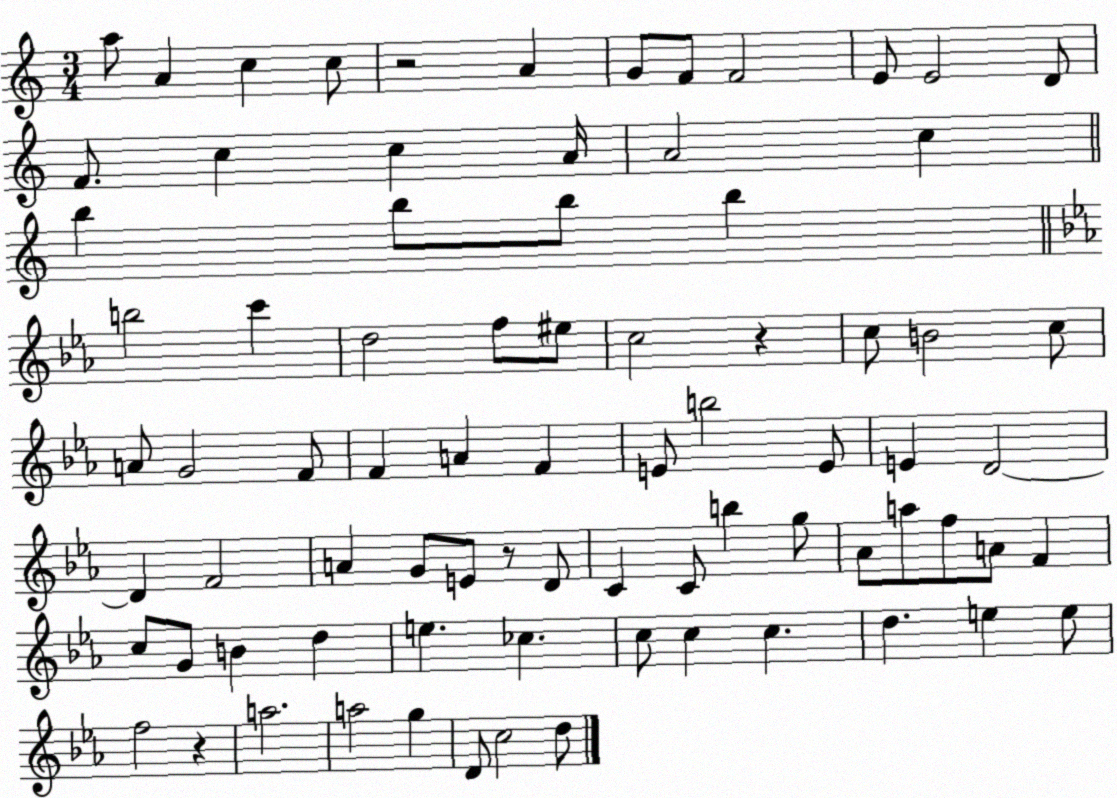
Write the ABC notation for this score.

X:1
T:
M:3/4
L:1/8
K:C
a A2 c2 c | z4 A2 | G F F4 | E E4 D |
F3/2 c2 c2 A/2 | A4 c2 ||
K:C
b2 b b b2 ||
K:Eb
=b4 c'2 | d4 f ^e | c4 z2 | c =B4 c |
=A G4 F | F2 =A2 F2 | =E =b4 =E | =E2 D4- |
D2 F4 | =A2 G =E z D | C2 C =b2 g | A =a f =A F2 |
c G =B2 d2 | =e3 _c3 | c c2 c3 | d3 =e2 =e |
f4 z2 | =a6 | =a4 g2 | D c4 d |]